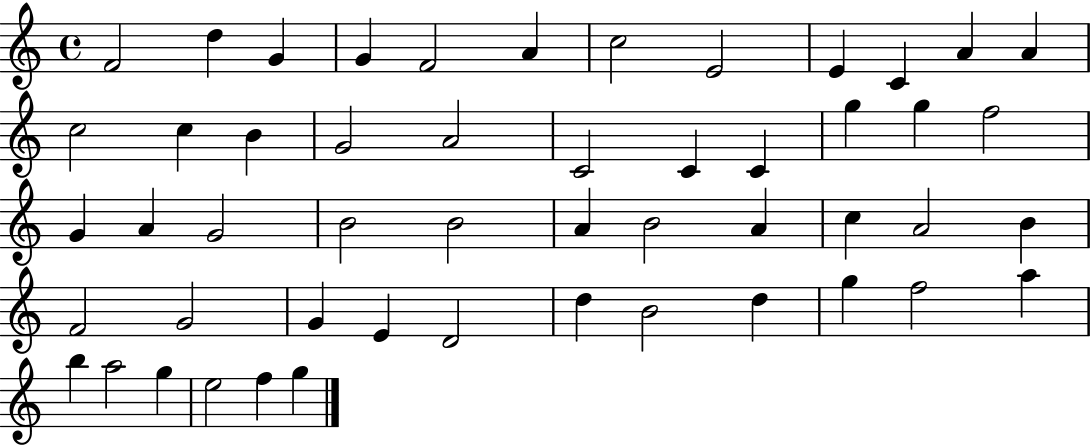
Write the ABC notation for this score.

X:1
T:
M:C
L:1/8
K:C
F4 d2 G2 | G2 F4 A2 | c4 E4 | E2 C2 A2 A2 |
c4 c2 B2 | G4 A4 | C4 C2 C2 | g2 g2 f4 |
G2 A2 G4 | B4 B4 | A2 B4 A2 | c2 A4 B2 |
F4 G4 | G2 E2 D4 | d2 B4 d2 | g2 f4 a2 |
b2 a4 g2 | e4 f2 g2 |]